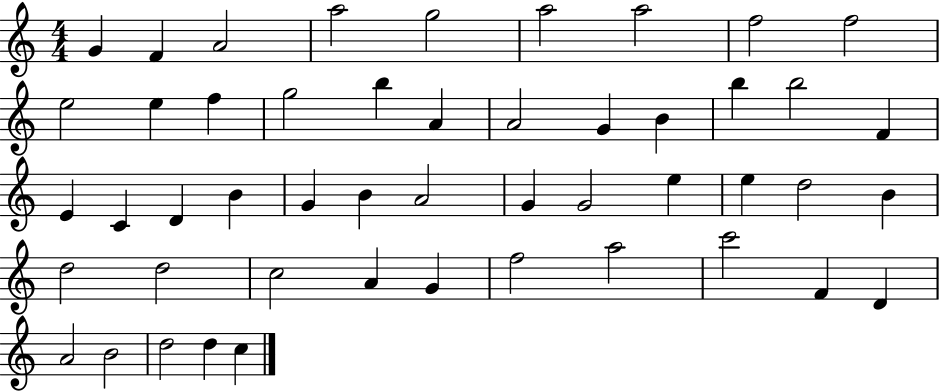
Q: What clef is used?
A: treble